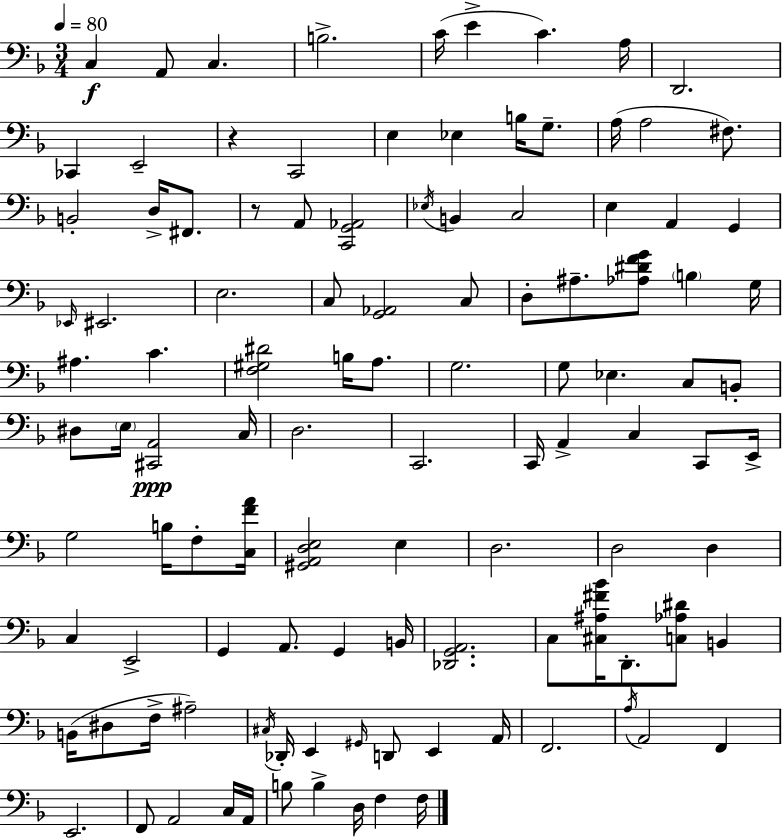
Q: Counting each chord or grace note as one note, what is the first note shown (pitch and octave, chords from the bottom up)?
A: C3